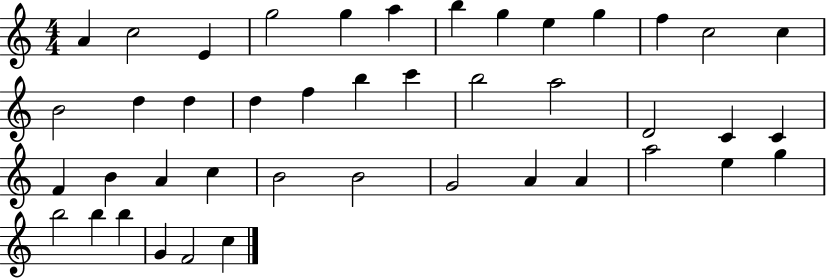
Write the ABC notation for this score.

X:1
T:
M:4/4
L:1/8
K:C
A2 c4 E2 | g4 g2 a2 | b2 g2 e2 g2 | f2 c4 c2 |
B4 d2 d2 | d2 f2 b2 c'2 | b4 a4 | D4 C2 C2 |
F2 B2 A2 c2 | B4 B4 | G4 A2 A2 | a4 e2 g2 |
b4 b2 b2 | G2 F4 c2 |]